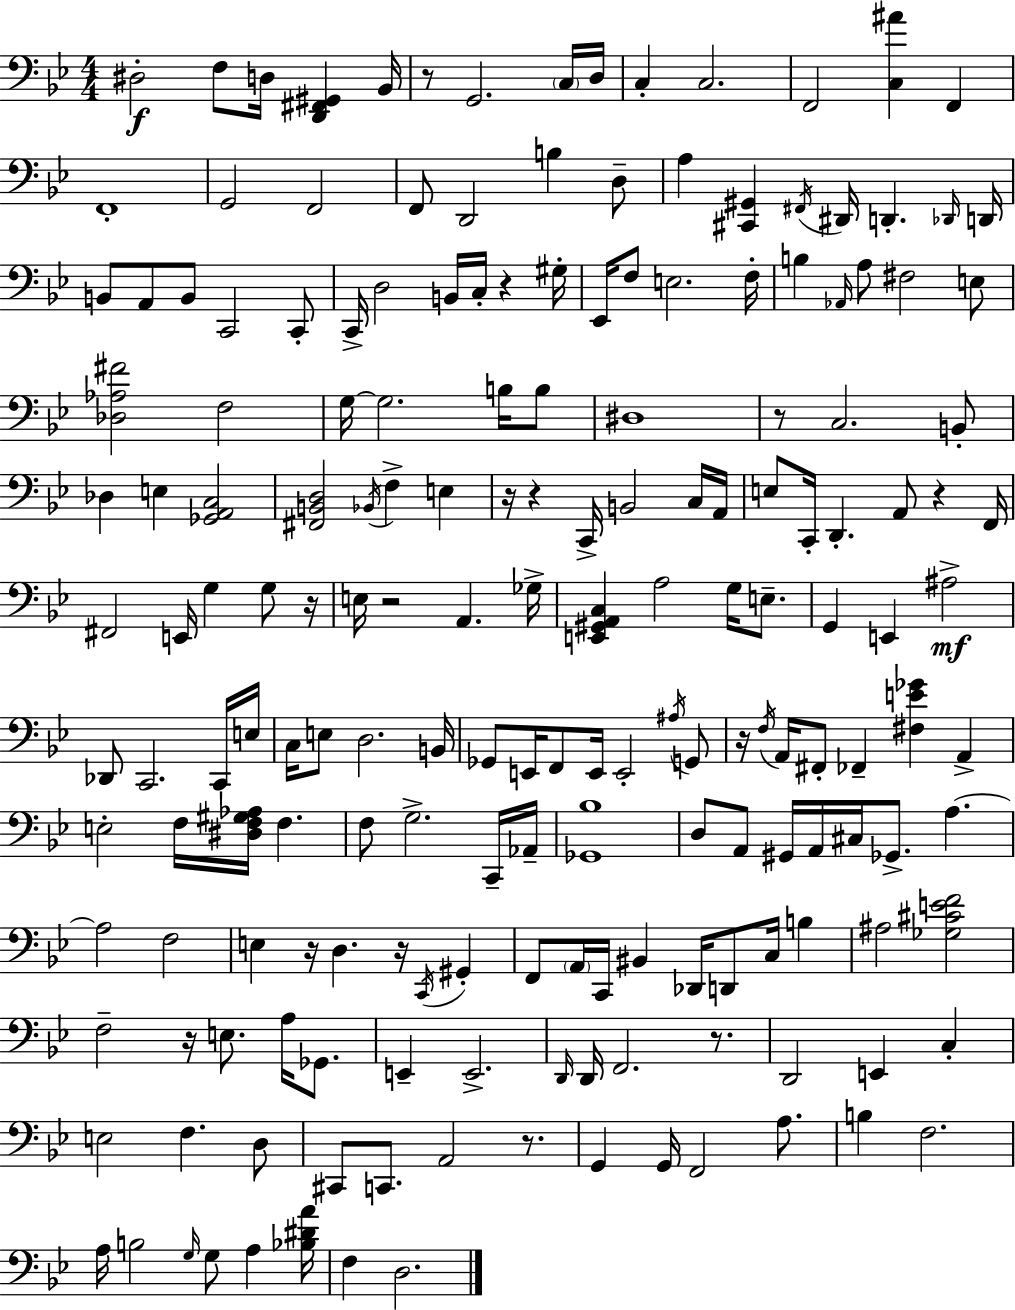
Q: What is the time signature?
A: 4/4